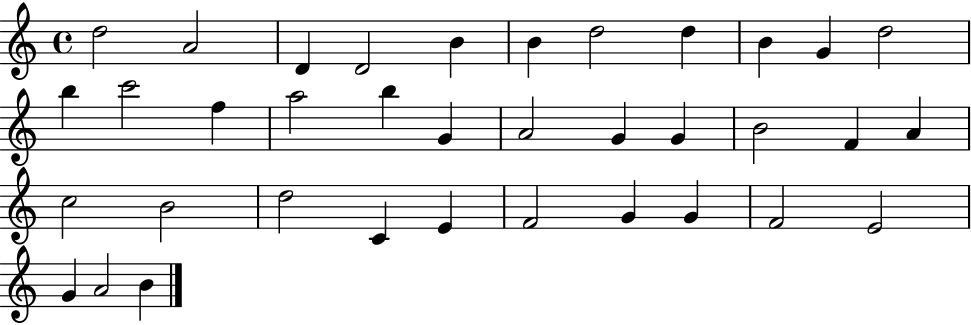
{
  \clef treble
  \time 4/4
  \defaultTimeSignature
  \key c \major
  d''2 a'2 | d'4 d'2 b'4 | b'4 d''2 d''4 | b'4 g'4 d''2 | \break b''4 c'''2 f''4 | a''2 b''4 g'4 | a'2 g'4 g'4 | b'2 f'4 a'4 | \break c''2 b'2 | d''2 c'4 e'4 | f'2 g'4 g'4 | f'2 e'2 | \break g'4 a'2 b'4 | \bar "|."
}